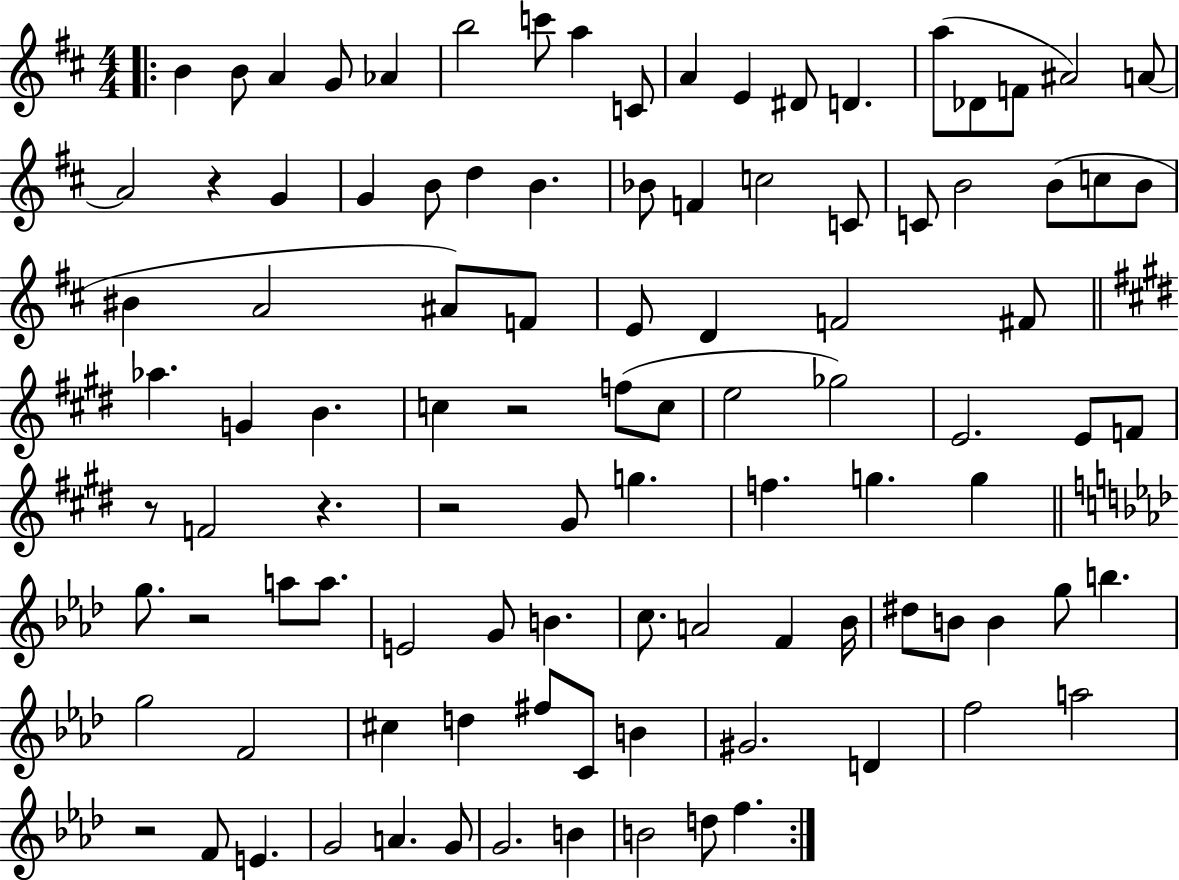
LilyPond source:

{
  \clef treble
  \numericTimeSignature
  \time 4/4
  \key d \major
  \repeat volta 2 { \bar ".|:" b'4 b'8 a'4 g'8 aes'4 | b''2 c'''8 a''4 c'8 | a'4 e'4 dis'8 d'4. | a''8( des'8 f'8 ais'2) a'8~ | \break a'2 r4 g'4 | g'4 b'8 d''4 b'4. | bes'8 f'4 c''2 c'8 | c'8 b'2 b'8( c''8 b'8 | \break bis'4 a'2 ais'8) f'8 | e'8 d'4 f'2 fis'8 | \bar "||" \break \key e \major aes''4. g'4 b'4. | c''4 r2 f''8( c''8 | e''2 ges''2) | e'2. e'8 f'8 | \break r8 f'2 r4. | r2 gis'8 g''4. | f''4. g''4. g''4 | \bar "||" \break \key aes \major g''8. r2 a''8 a''8. | e'2 g'8 b'4. | c''8. a'2 f'4 bes'16 | dis''8 b'8 b'4 g''8 b''4. | \break g''2 f'2 | cis''4 d''4 fis''8 c'8 b'4 | gis'2. d'4 | f''2 a''2 | \break r2 f'8 e'4. | g'2 a'4. g'8 | g'2. b'4 | b'2 d''8 f''4. | \break }
}